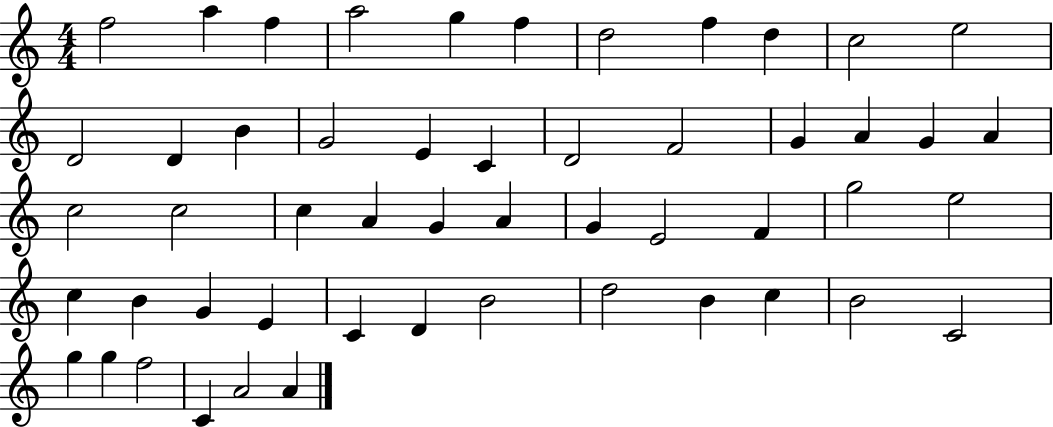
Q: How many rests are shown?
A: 0